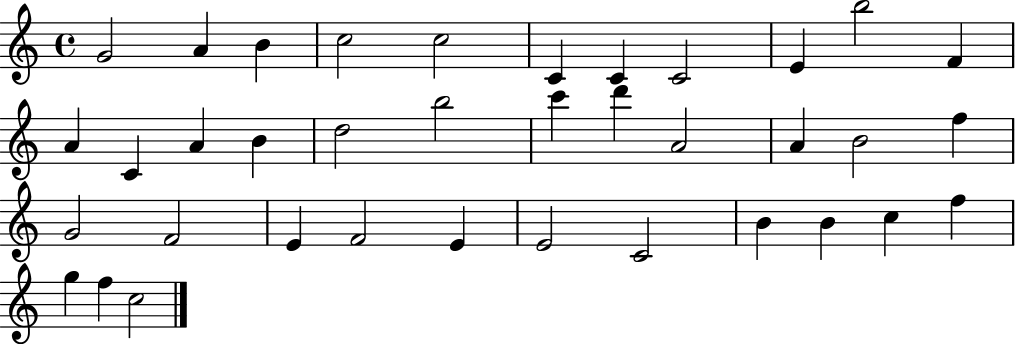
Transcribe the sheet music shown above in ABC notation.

X:1
T:
M:C
L:1/8
K:C
G4 A2 B2 | c4 c4 | C2 C2 C4 | E2 b4 F2 |
A2 C2 A2 B2 | d4 b4 | c'2 d'2 A4 | A2 B4 f2 |
G4 F4 | E2 F4 E2 | E4 C4 | B2 B2 c2 f2 |
g2 f2 c4 |]